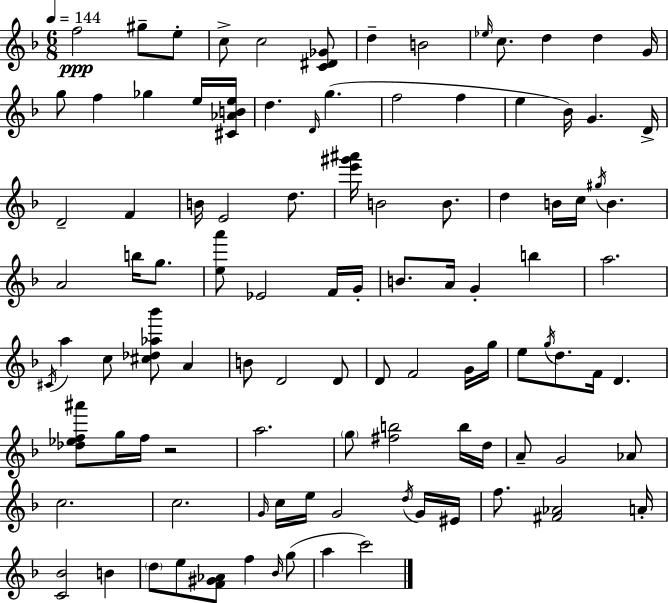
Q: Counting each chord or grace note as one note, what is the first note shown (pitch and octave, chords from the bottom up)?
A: F5